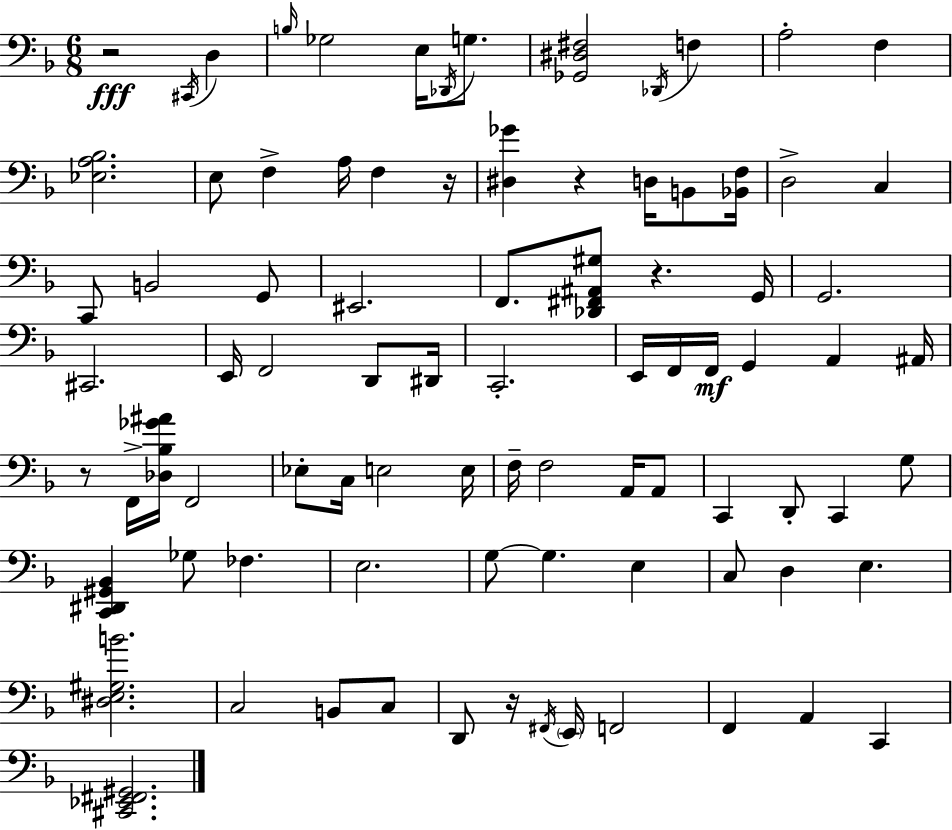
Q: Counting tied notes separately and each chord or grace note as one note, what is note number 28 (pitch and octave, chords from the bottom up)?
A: F2